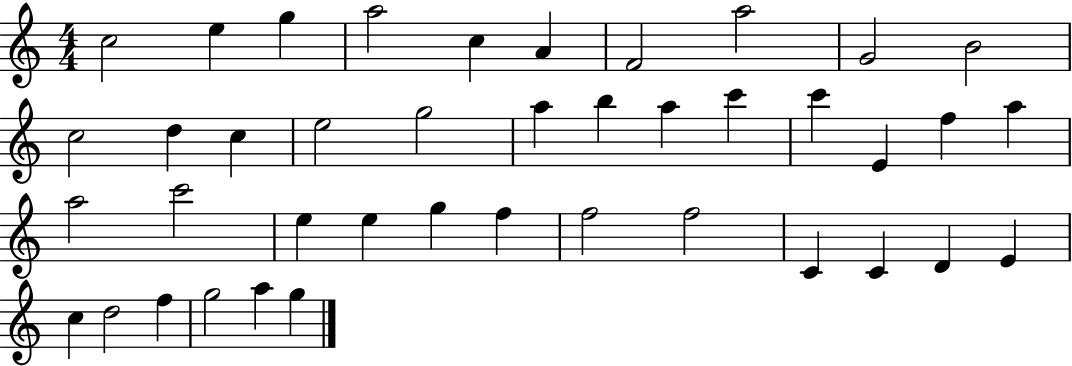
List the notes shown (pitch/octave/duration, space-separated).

C5/h E5/q G5/q A5/h C5/q A4/q F4/h A5/h G4/h B4/h C5/h D5/q C5/q E5/h G5/h A5/q B5/q A5/q C6/q C6/q E4/q F5/q A5/q A5/h C6/h E5/q E5/q G5/q F5/q F5/h F5/h C4/q C4/q D4/q E4/q C5/q D5/h F5/q G5/h A5/q G5/q